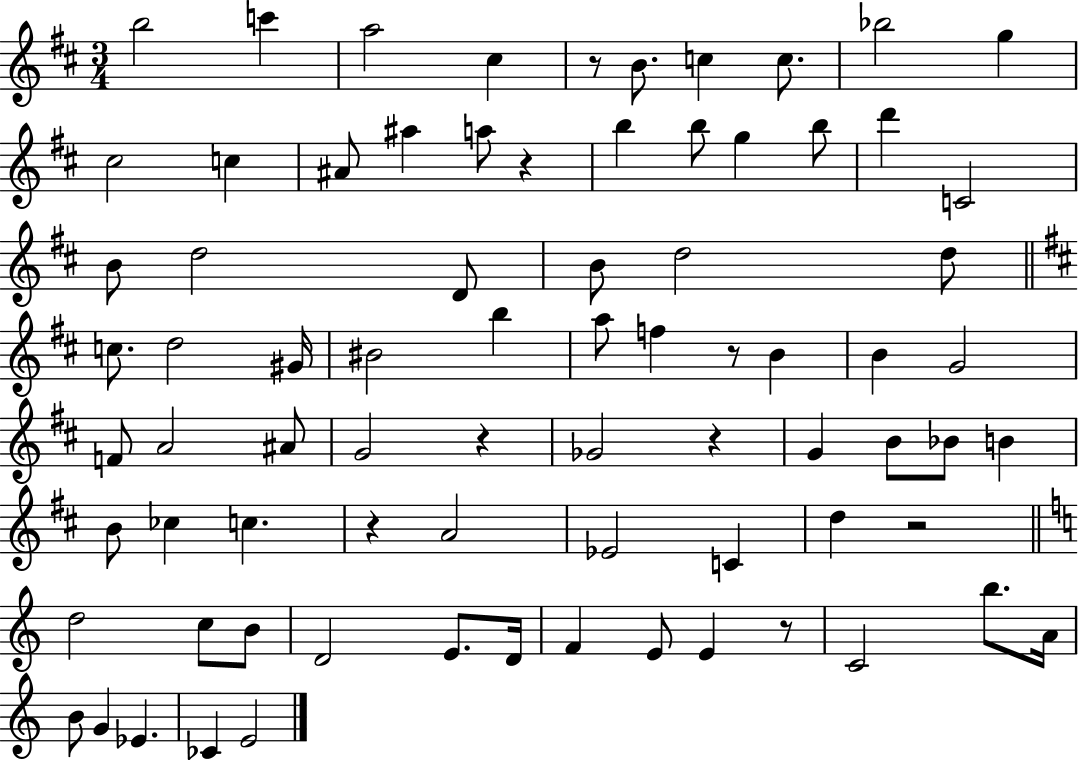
B5/h C6/q A5/h C#5/q R/e B4/e. C5/q C5/e. Bb5/h G5/q C#5/h C5/q A#4/e A#5/q A5/e R/q B5/q B5/e G5/q B5/e D6/q C4/h B4/e D5/h D4/e B4/e D5/h D5/e C5/e. D5/h G#4/s B#4/h B5/q A5/e F5/q R/e B4/q B4/q G4/h F4/e A4/h A#4/e G4/h R/q Gb4/h R/q G4/q B4/e Bb4/e B4/q B4/e Cb5/q C5/q. R/q A4/h Eb4/h C4/q D5/q R/h D5/h C5/e B4/e D4/h E4/e. D4/s F4/q E4/e E4/q R/e C4/h B5/e. A4/s B4/e G4/q Eb4/q. Cb4/q E4/h